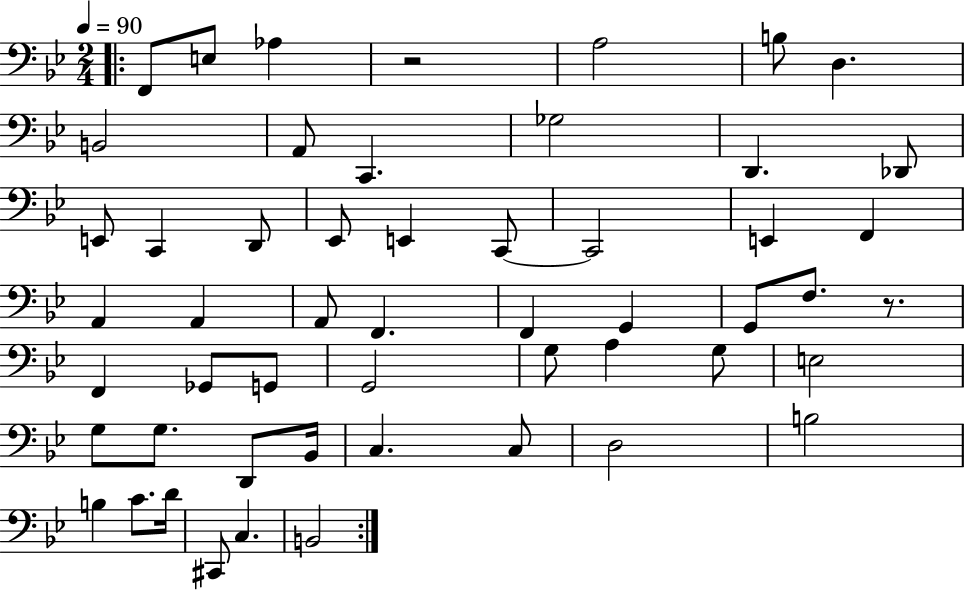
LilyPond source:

{
  \clef bass
  \numericTimeSignature
  \time 2/4
  \key bes \major
  \tempo 4 = 90
  \repeat volta 2 { \bar ".|:" f,8 e8 aes4 | r2 | a2 | b8 d4. | \break b,2 | a,8 c,4. | ges2 | d,4. des,8 | \break e,8 c,4 d,8 | ees,8 e,4 c,8~ | c,2 | e,4 f,4 | \break a,4 a,4 | a,8 f,4. | f,4 g,4 | g,8 f8. r8. | \break f,4 ges,8 g,8 | g,2 | g8 a4 g8 | e2 | \break g8 g8. d,8 bes,16 | c4. c8 | d2 | b2 | \break b4 c'8. d'16 | cis,8 c4. | b,2 | }
}